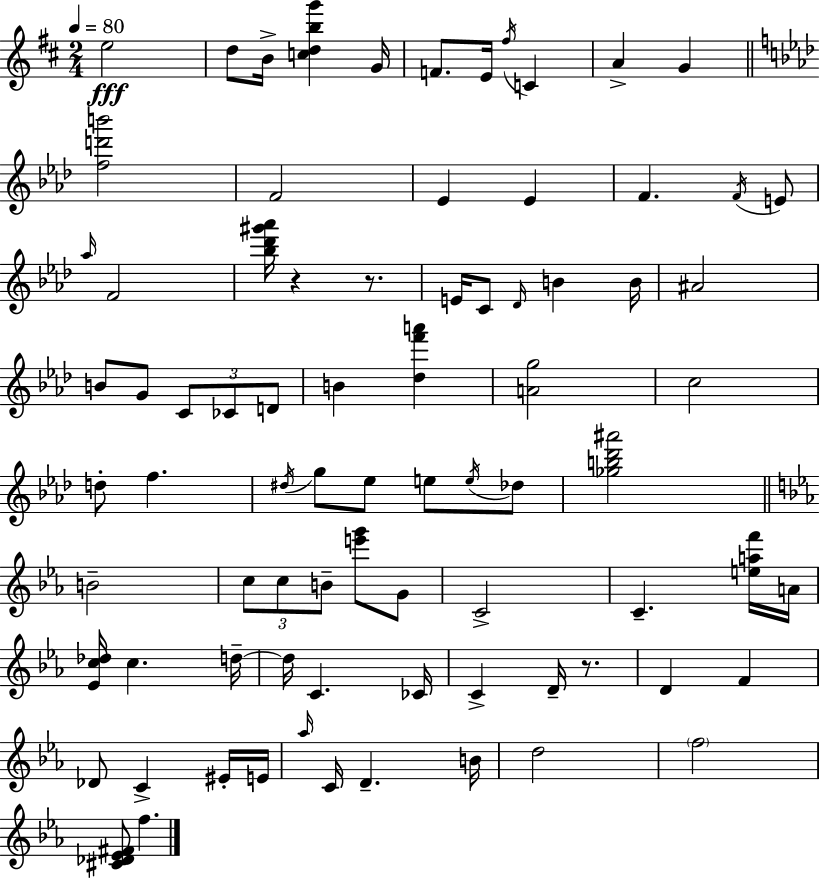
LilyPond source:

{
  \clef treble
  \numericTimeSignature
  \time 2/4
  \key d \major
  \tempo 4 = 80
  e''2\fff | d''8 b'16-> <c'' d'' b'' g'''>4 g'16 | f'8. e'16 \acciaccatura { fis''16 } c'4 | a'4-> g'4 | \break \bar "||" \break \key aes \major <f'' d''' b'''>2 | f'2 | ees'4 ees'4 | f'4. \acciaccatura { f'16 } e'8 | \break \grace { aes''16 } f'2 | <bes'' des''' gis''' aes'''>16 r4 r8. | e'16 c'8 \grace { des'16 } b'4 b'16 | ais'2 | \break b'8 g'8 \tuplet 3/2 { c'8 ces'8 d'8 } | b'4 <des'' f''' a'''>4 | <a' g''>2 | c''2 | \break d''8-. f''4. | \acciaccatura { dis''16 } g''8 ees''8 e''8 \acciaccatura { e''16 } des''8 | <ges'' b'' des''' ais'''>2 | \bar "||" \break \key c \minor b'2-- | \tuplet 3/2 { c''8 c''8 b'8-- } <e''' g'''>8 g'8 | c'2-> | c'4.-- <e'' a'' f'''>16 a'16 | \break <ees' c'' des''>16 c''4. d''16--~ | d''16 c'4. ces'16 | c'4-> d'16-- r8. | d'4 f'4 | \break des'8 c'4-> eis'16-. e'16 | \grace { aes''16 } c'16 d'4.-- b'16 | d''2 | \parenthesize f''2 | \break <cis' des' ees' fis'>8 f''4. | \bar "|."
}